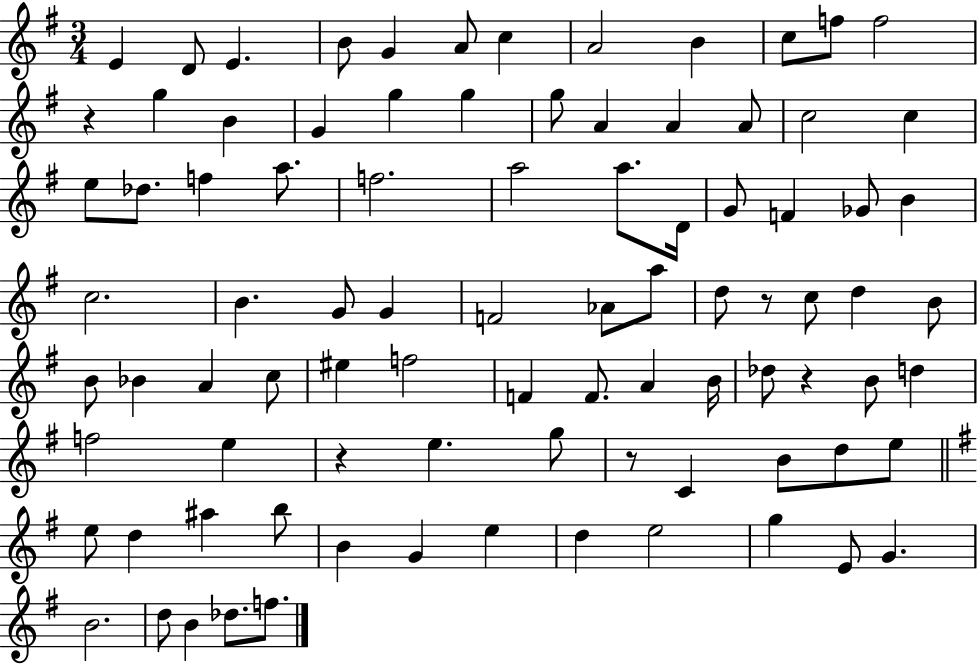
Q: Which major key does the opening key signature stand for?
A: G major